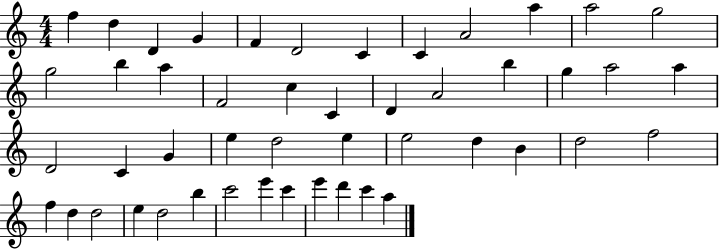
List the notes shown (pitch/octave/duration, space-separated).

F5/q D5/q D4/q G4/q F4/q D4/h C4/q C4/q A4/h A5/q A5/h G5/h G5/h B5/q A5/q F4/h C5/q C4/q D4/q A4/h B5/q G5/q A5/h A5/q D4/h C4/q G4/q E5/q D5/h E5/q E5/h D5/q B4/q D5/h F5/h F5/q D5/q D5/h E5/q D5/h B5/q C6/h E6/q C6/q E6/q D6/q C6/q A5/q